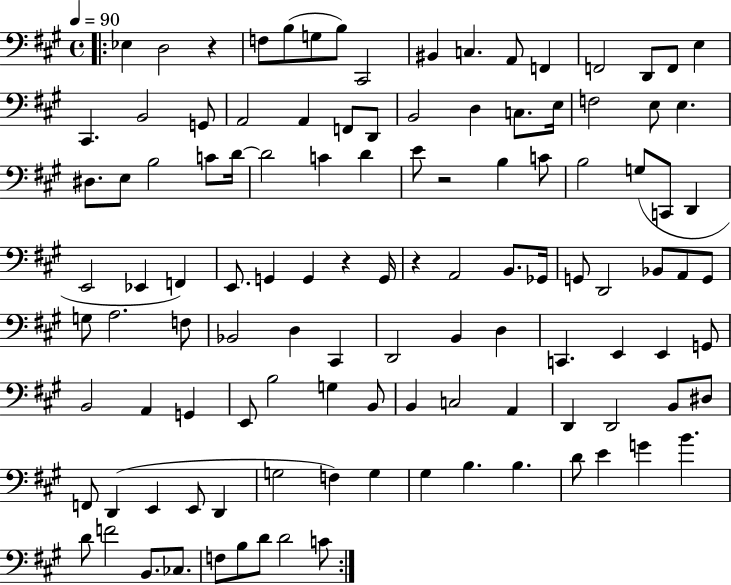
X:1
T:
M:C
L:1/8
Q:1/4=90
K:A clef=bass
|: _E,2 D,4 z2 | =F, (B, =G, B,) C,,4 | ^B,,2 =C,3 A,, =F,,2 | =F,,4 D,, =F,, E,2 |
C,,3 B,,4 =G,, | A,,4 A,,2 =F,, D,, | B,,4 D,2 =C,3/2 E,/2 | =F,4 E, E,3 |
^D,3/2 E, B,4 =C =D/2- | D4 =C2 D2 | E z4 B,2 =C | B,4 (=G, =C,, D,,2 |
E,,4 _E,,2 =F,,2) | E,,3/2 =G,,2 =G,,2 z2 =G,,/2 | z2 A,,4 B,,3/2 _G,,/2 | =G,, D,,4 _B,, A,, =G,, |
=G, A,6 =F, | _B,,4 D,2 C,,2 | D,,4 B,,2 D,2 | =C,,3 E,,2 E,,2 =G,, |
B,,4 A,,2 =G,,2 | E,, B,4 =G,2 B,, | B,,2 =C,4 A,,2 | D,,2 D,,4 B,, ^D, |
=F,, (D,,2 E,,2 E,, D,,2 | =G,4 =F,2) =G,2 | G,2 B,3 B,3 | D E2 =G2 B3 |
D =F4 B,,3/2 _C,3/2 | =F, B, D D4 =C :|